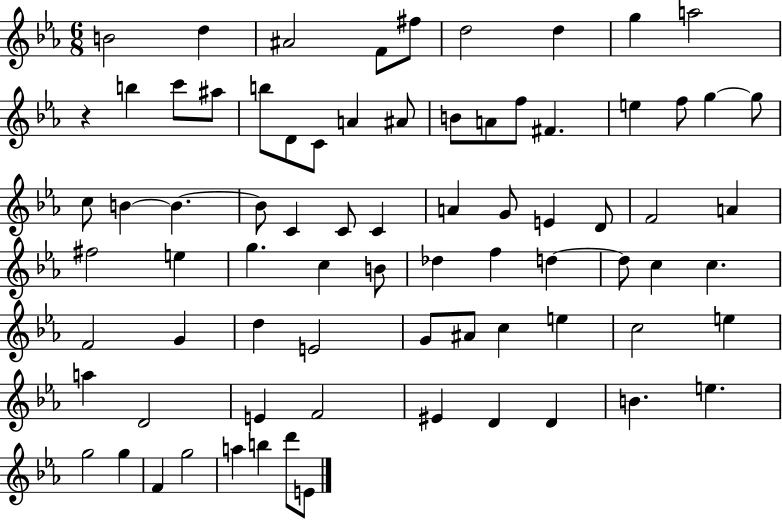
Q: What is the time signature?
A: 6/8